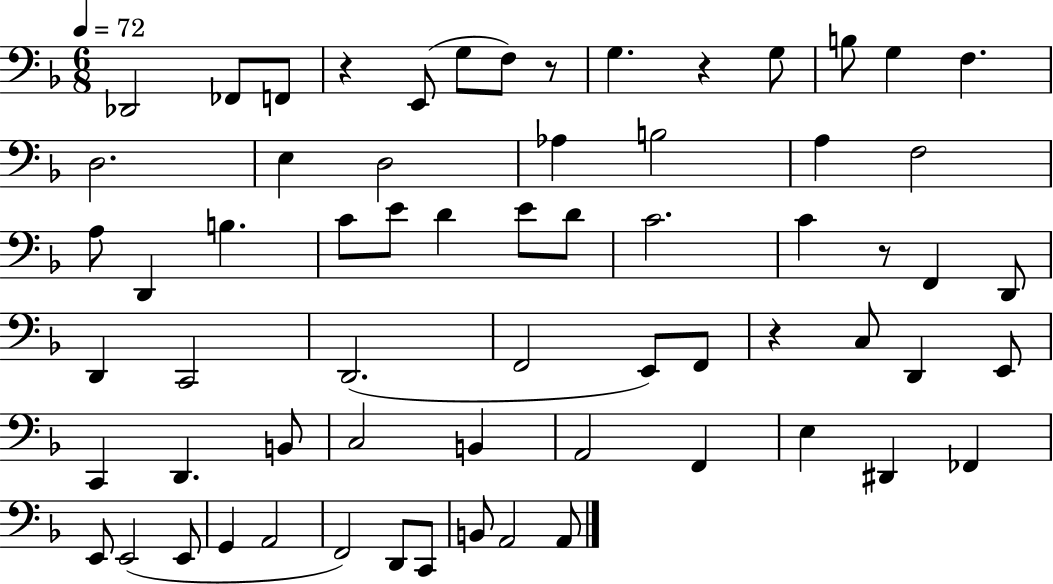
X:1
T:
M:6/8
L:1/8
Q:1/4=72
K:F clef=bass
_D,,4 _F,, =F,, | z2 (E,, G, F,) z | G,3 z2 G, | =B, G,2 F,3 |
D,6 | E,2 D,4 | _A,2 =B,4 | A,2 F,4 |
A, D,,2 =B,3 | C E D2 E D | C6 | C2 z F,,2 D,, |
D,,2 C,,4 | (D,,6 | F,,4 E,,) F,, | z2 C, D,,2 E,, |
C,,2 D,,3 =B,, | C,4 =B,,2 | A,,4 F,,2 | E,2 ^D,,2 _F,,2 |
E,, (E,,4 E,, | G,,2 A,,4 | F,,4) D,, C,, | =B,, A,,4 A,, |]